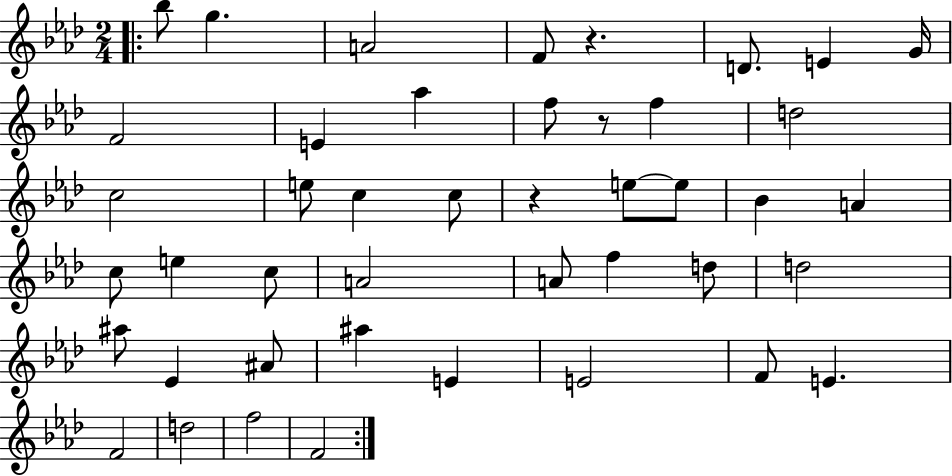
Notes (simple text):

Bb5/e G5/q. A4/h F4/e R/q. D4/e. E4/q G4/s F4/h E4/q Ab5/q F5/e R/e F5/q D5/h C5/h E5/e C5/q C5/e R/q E5/e E5/e Bb4/q A4/q C5/e E5/q C5/e A4/h A4/e F5/q D5/e D5/h A#5/e Eb4/q A#4/e A#5/q E4/q E4/h F4/e E4/q. F4/h D5/h F5/h F4/h